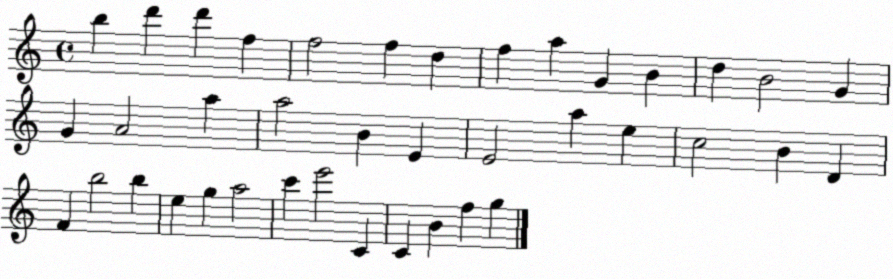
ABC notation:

X:1
T:
M:C
L:1/8
K:C
b2 d'2 d'2 f2 | f4 f2 d2 | f2 a2 G2 B2 | d2 B4 G2 |
G2 A4 a2 | a4 B2 E2 | E4 a2 e2 | c4 B2 D2 |
F2 b4 b2 | e2 g2 a4 | c'2 e'4 C2 | C2 B2 f2 g2 |]